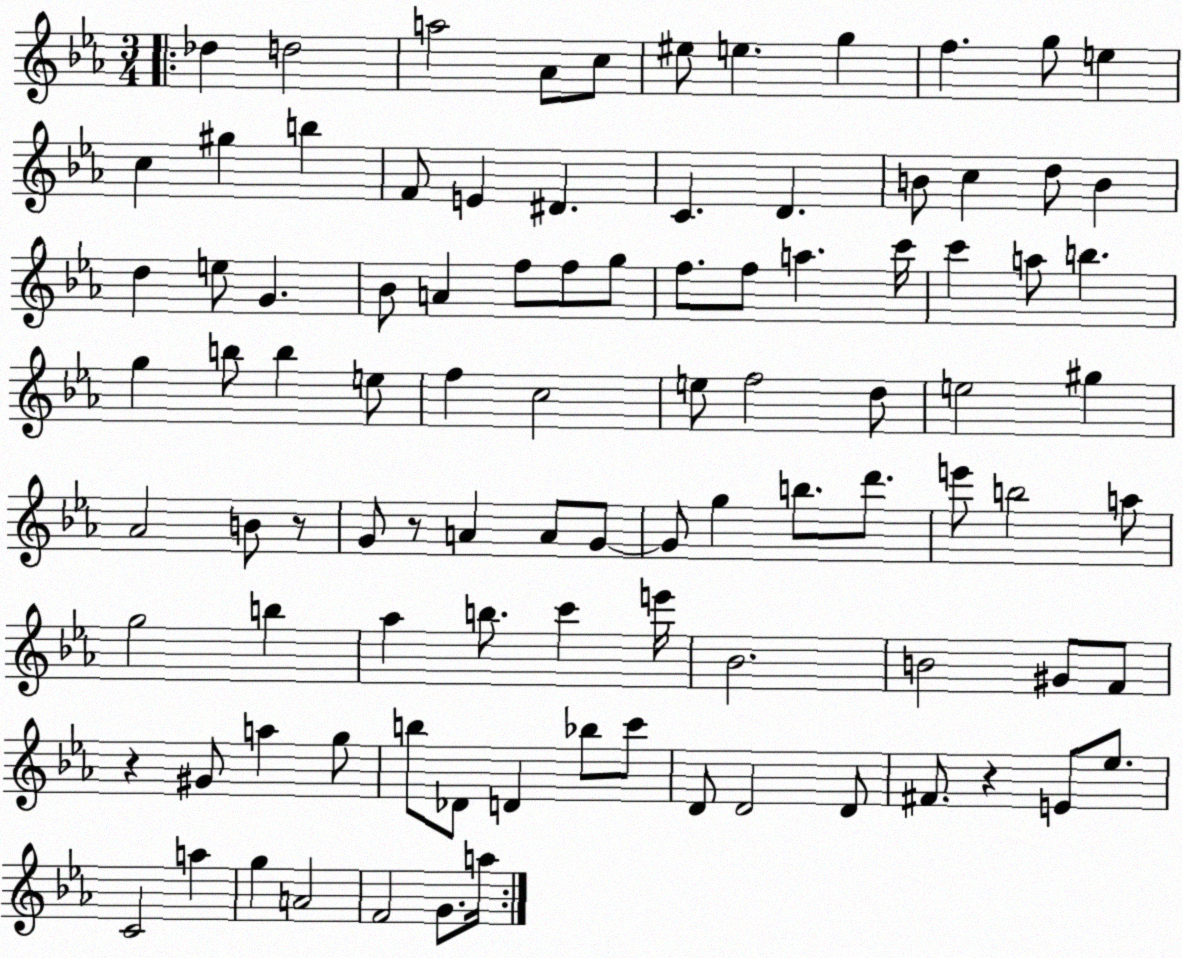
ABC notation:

X:1
T:
M:3/4
L:1/8
K:Eb
|: _d2 =d4 | =a4 _A c | ^e =e3 g2 | f3 g =e2 |
c2 ^g2 =b2 | F =E2 ^D3 | C3 D3 | =B c2 d =B2 |
d2 =e G3 | B =A2 f f g | f3/2 f =a3 c'/2 | c'2 =a =b3 |
g2 =b =b2 =e | f2 c4 | =e f4 d | =e4 ^g2 |
A4 =B z | G z =A2 =A G- | G g2 =b3/2 d'3/2 | =e' =b4 =a |
g4 =b2 | a2 =b3/2 c'2 =e'/2 | B6 | =B4 ^G F |
z2 ^G =a2 =g | =b _D =D2 _b c' | D D4 D | ^F3/2 z2 =E _e3/2 |
C4 =a2 | g2 =A4 | F4 G3/2 =a/2 :|